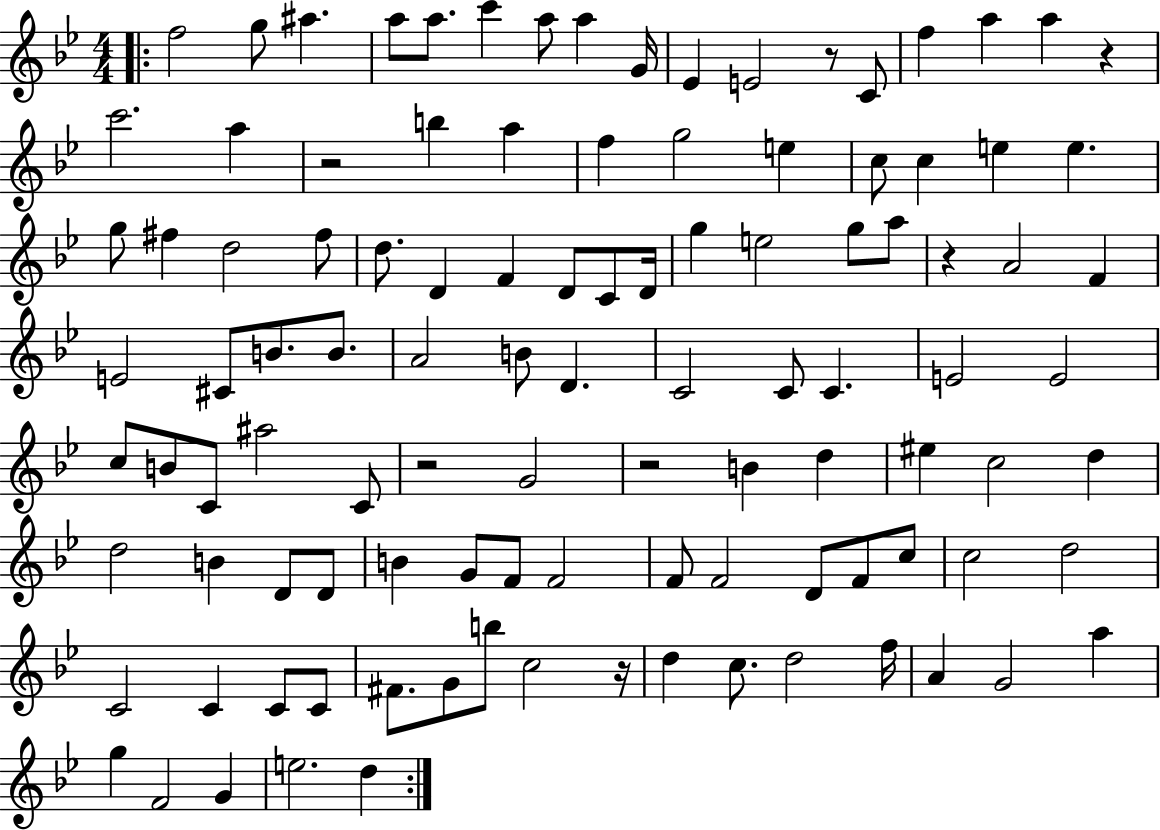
F5/h G5/e A#5/q. A5/e A5/e. C6/q A5/e A5/q G4/s Eb4/q E4/h R/e C4/e F5/q A5/q A5/q R/q C6/h. A5/q R/h B5/q A5/q F5/q G5/h E5/q C5/e C5/q E5/q E5/q. G5/e F#5/q D5/h F#5/e D5/e. D4/q F4/q D4/e C4/e D4/s G5/q E5/h G5/e A5/e R/q A4/h F4/q E4/h C#4/e B4/e. B4/e. A4/h B4/e D4/q. C4/h C4/e C4/q. E4/h E4/h C5/e B4/e C4/e A#5/h C4/e R/h G4/h R/h B4/q D5/q E#5/q C5/h D5/q D5/h B4/q D4/e D4/e B4/q G4/e F4/e F4/h F4/e F4/h D4/e F4/e C5/e C5/h D5/h C4/h C4/q C4/e C4/e F#4/e. G4/e B5/e C5/h R/s D5/q C5/e. D5/h F5/s A4/q G4/h A5/q G5/q F4/h G4/q E5/h. D5/q